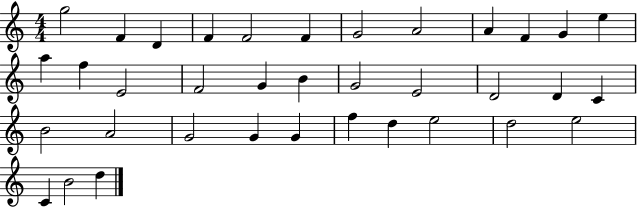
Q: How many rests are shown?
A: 0